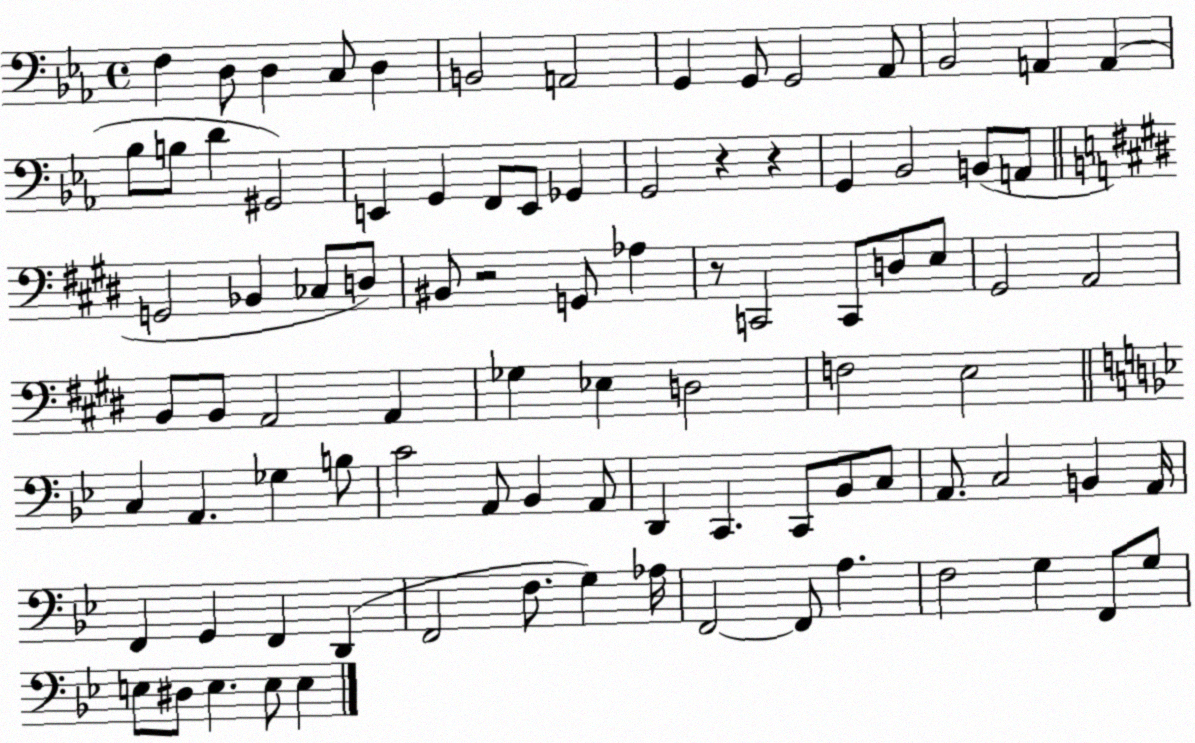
X:1
T:
M:C
L:1/8
K:Eb clef=bass
F,2 D, D,2 C, D,2 | =B,,4 =A,,4 | G,,2 G,, G,,4 A,, | B,,4 =A,,2 (=A,,2 |
B, =B, D2 ^G,,4) | =E,,2 G,,2 F,, =E,, _G,,2 | G,,4 z2 z2 | G,,2 B,,4 (=B,, =A,, ||
K:E clef=bass
=G,,4 _B,,2 _C, =D,) | ^B,, z4 =G,, _A,2 | z =C,,4 =C,, =D, E, | G,,4 A,,4 |
B,, B,, A,,4 A,,2 | _G,2 _E,2 =D,4 | =F,4 E,4 ||
K:Bb clef=bass
C,2 A,,3 _G,2 =B, | C4 A,, B,,2 A,, | D,,2 C,,3 C,, B,, C, | A,,3/2 C,4 =B,,2 A,,/2 |
F,,2 G,,2 F,,2 (D,,2 | F,,4 F,3/2 G,2) _A,/2 | F,,4- F,, A,3 | F,4 G,2 F,, G, |
=E, ^D, =E,3 =E, =E,2 |]